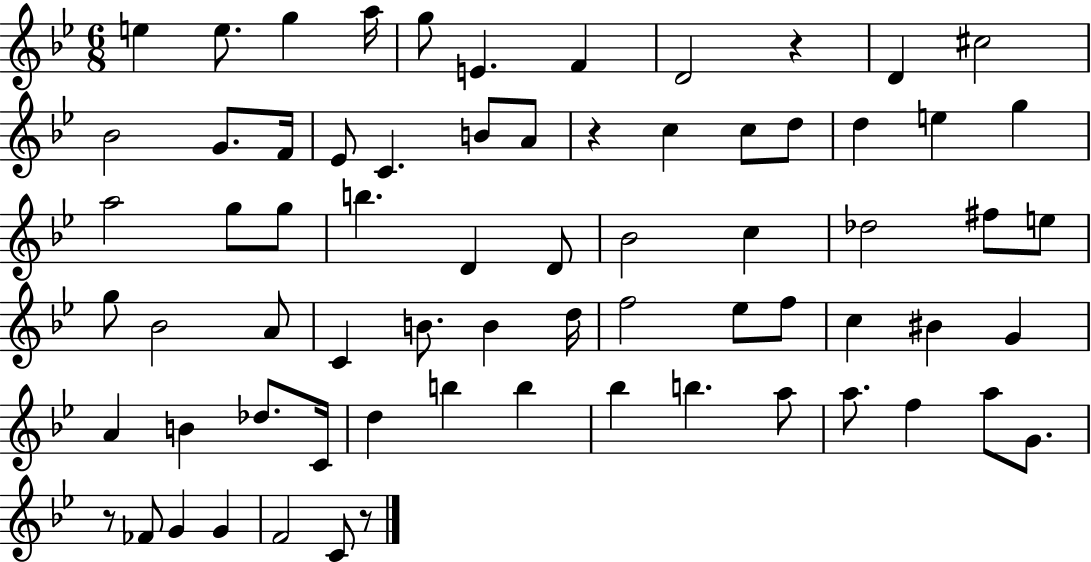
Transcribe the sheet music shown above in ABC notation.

X:1
T:
M:6/8
L:1/8
K:Bb
=e2 =e3/2 g2 a/2 | g =E3 F2 | D4 z2 | D2 ^c4 |
B4 G3/2 F/2 | E C3 =B A | z2 c2 c d | d2 =e2 g2 |
a4 g g | =b3 D2 D | B4 c2 | _d4 ^f =e |
g B4 A | C2 =B3/2 =B2 d/2 | f4 e f | c2 ^B2 G2 |
A2 =B2 _d3/2 C/2 | d2 =b2 =b2 | b2 =b3 a | a3/2 f2 a G3/2 |
z _F G2 G2 | F4 C z |]